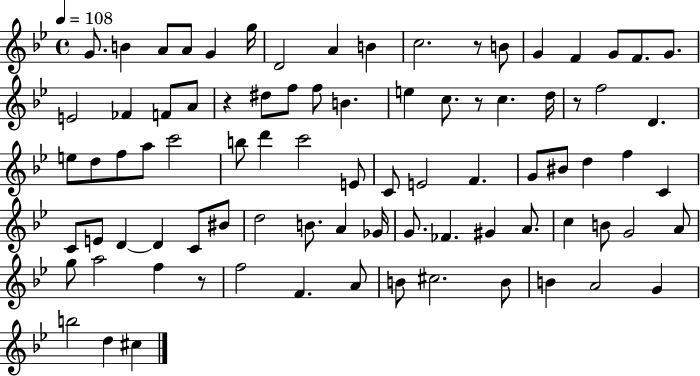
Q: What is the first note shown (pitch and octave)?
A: G4